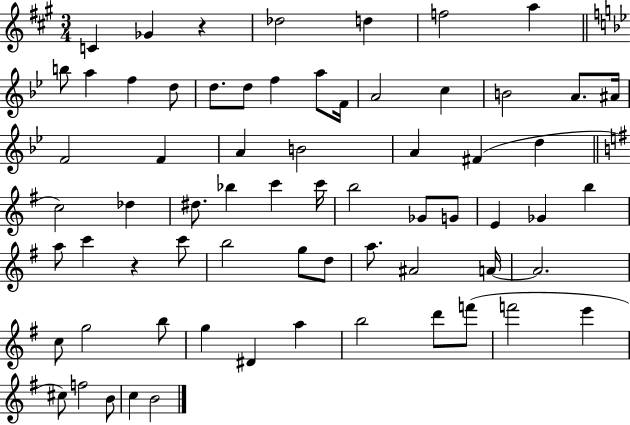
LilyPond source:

{
  \clef treble
  \numericTimeSignature
  \time 3/4
  \key a \major
  c'4 ges'4 r4 | des''2 d''4 | f''2 a''4 | \bar "||" \break \key g \minor b''8 a''4 f''4 d''8 | d''8. d''8 f''4 a''8 f'16 | a'2 c''4 | b'2 a'8. ais'16 | \break f'2 f'4 | a'4 b'2 | a'4 fis'4( d''4 | \bar "||" \break \key g \major c''2) des''4 | dis''8. bes''4 c'''4 c'''16 | b''2 ges'8 g'8 | e'4 ges'4 b''4 | \break a''8 c'''4 r4 c'''8 | b''2 g''8 d''8 | a''8. ais'2 a'16~ | a'2. | \break c''8 g''2 b''8 | g''4 dis'4 a''4 | b''2 d'''8 f'''8( | f'''2 e'''4 | \break cis''8) f''2 b'8 | c''4 b'2 | \bar "|."
}